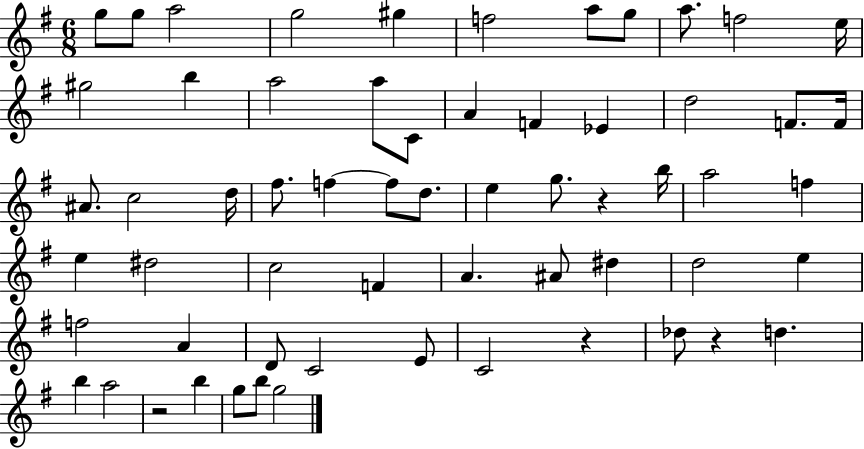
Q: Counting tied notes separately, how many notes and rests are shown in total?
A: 61